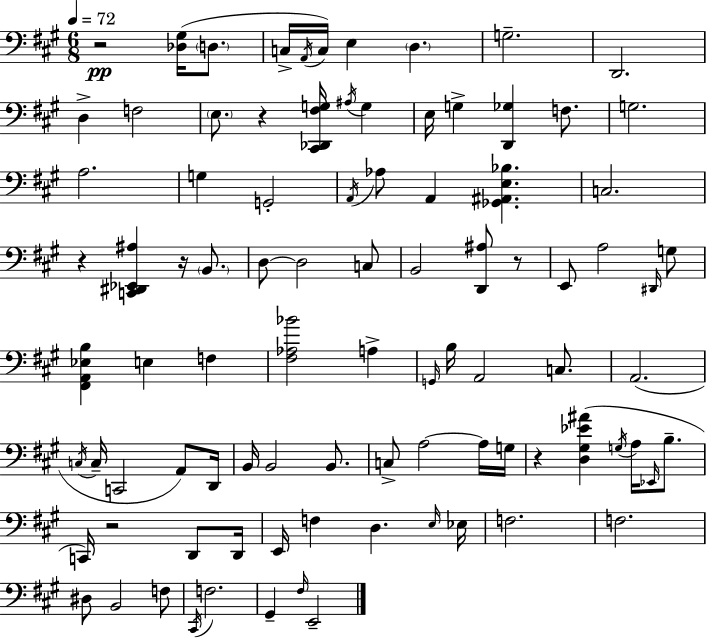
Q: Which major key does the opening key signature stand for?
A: A major